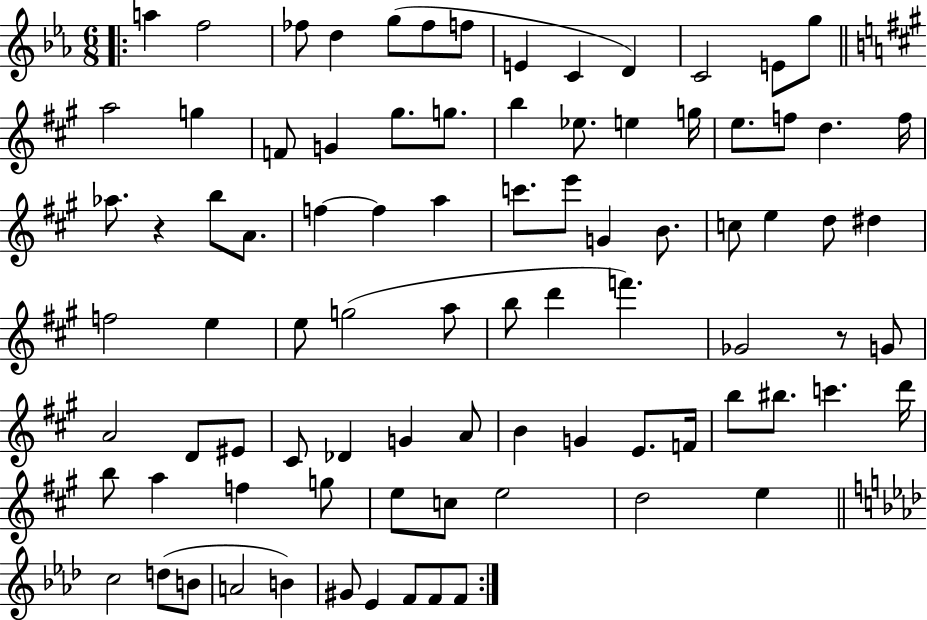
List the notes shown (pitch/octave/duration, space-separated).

A5/q F5/h Fb5/e D5/q G5/e Fb5/e F5/e E4/q C4/q D4/q C4/h E4/e G5/e A5/h G5/q F4/e G4/q G#5/e. G5/e. B5/q Eb5/e. E5/q G5/s E5/e. F5/e D5/q. F5/s Ab5/e. R/q B5/e A4/e. F5/q F5/q A5/q C6/e. E6/e G4/q B4/e. C5/e E5/q D5/e D#5/q F5/h E5/q E5/e G5/h A5/e B5/e D6/q F6/q. Gb4/h R/e G4/e A4/h D4/e E#4/e C#4/e Db4/q G4/q A4/e B4/q G4/q E4/e. F4/s B5/e B#5/e. C6/q. D6/s B5/e A5/q F5/q G5/e E5/e C5/e E5/h D5/h E5/q C5/h D5/e B4/e A4/h B4/q G#4/e Eb4/q F4/e F4/e F4/e